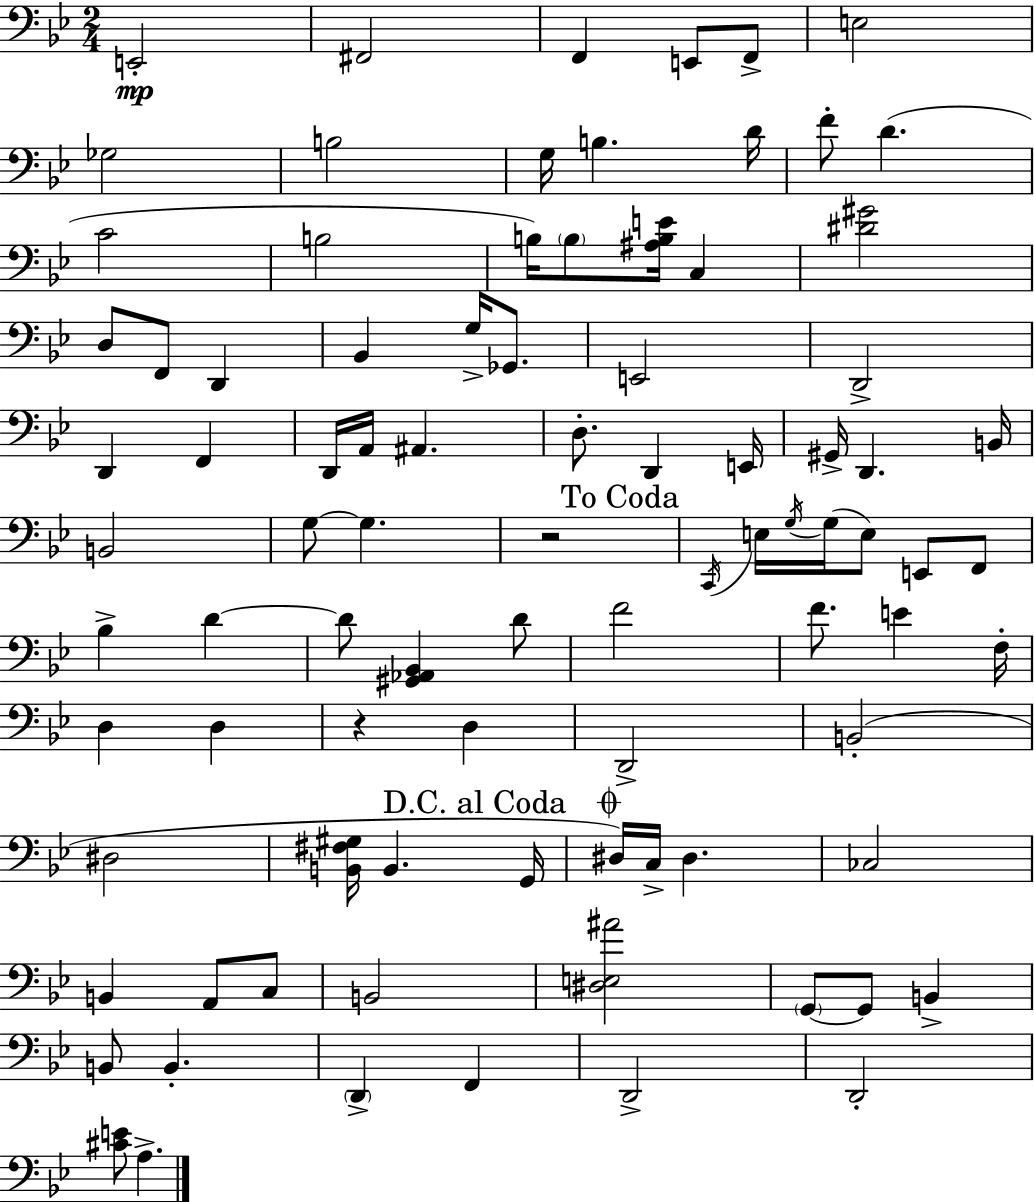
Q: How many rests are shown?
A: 2